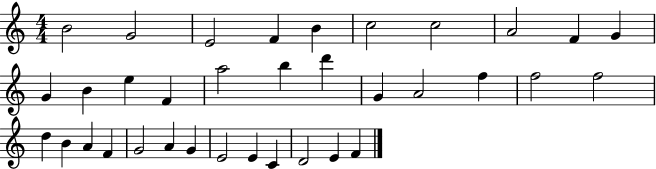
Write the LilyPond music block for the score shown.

{
  \clef treble
  \numericTimeSignature
  \time 4/4
  \key c \major
  b'2 g'2 | e'2 f'4 b'4 | c''2 c''2 | a'2 f'4 g'4 | \break g'4 b'4 e''4 f'4 | a''2 b''4 d'''4 | g'4 a'2 f''4 | f''2 f''2 | \break d''4 b'4 a'4 f'4 | g'2 a'4 g'4 | e'2 e'4 c'4 | d'2 e'4 f'4 | \break \bar "|."
}